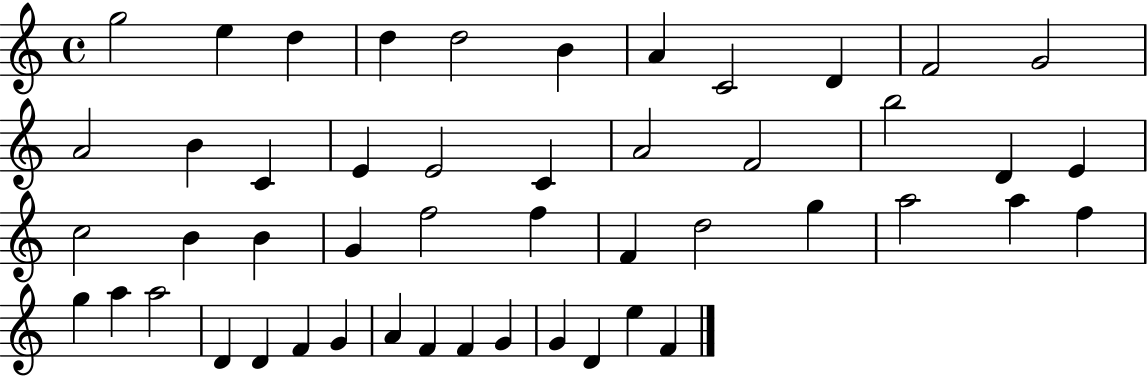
X:1
T:
M:C
L:1/8
K:C
g4 e2 d2 | d2 d4 B2 | A2 C4 D2 | F4 G4 |
A4 B2 C2 | E2 E4 C2 | A4 F4 | b4 D2 E2 |
c4 B2 B2 | G2 f4 f2 | F2 d4 g2 | a4 a2 f2 |
g2 a2 a4 | D2 D2 F2 G2 | A2 F2 F2 G2 | G2 D2 e2 F2 |]